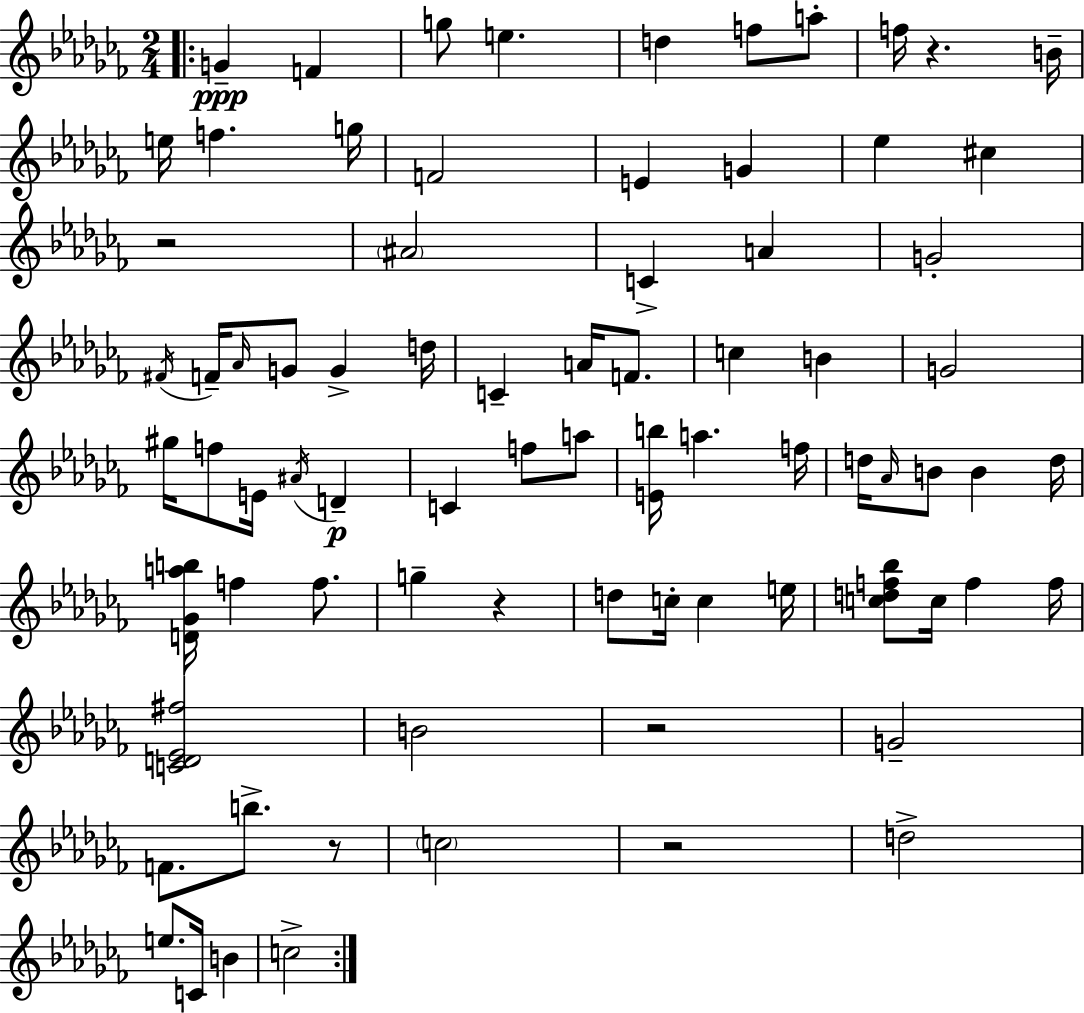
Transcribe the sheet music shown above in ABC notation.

X:1
T:
M:2/4
L:1/8
K:Abm
|: !ppp!!tenuto!=G2 =F2 | =g =e3 | =d2 =f .=a | =f/2 z3 !tenuto!=B/2 |
=e/2 =f3 =g/2 | =F4 | =E2 =G2 | e2 ^c2 |
z4 | ^A4 | !accent!=C2 =A2 | .=G4 |
{/^F/2} !tenuto!=F/2 {A/2} =G !accent!=G2 =d/2 | !tenuto!=C2 =A/2 =F3/2 | =c2 =B2 | =G4 |
^g/2 =f =E/2 {/^A/2} !p!!tenuto!=D2 | =C2 =f =a | [=E=b]/2 =a3 =f/2 | =d/2 {A/2} =B =B2 =d/2 |
[=DG=a=b]/2 =f2 =f3/2 | !tenuto!=g2 z2 | =d .=c/2 =c2 =e/2 | [=c=d=fb] =c/2 =f2 =f/2 |
[=C=DE^f]4 | =B4 | z4 | !tenuto!=G4 |
=F3/2 !accent!=b3/2 z | =c4 | z4 | !accent!=d4 |
=e3/2 =C/2 =B2 | !accent!=c4 :|